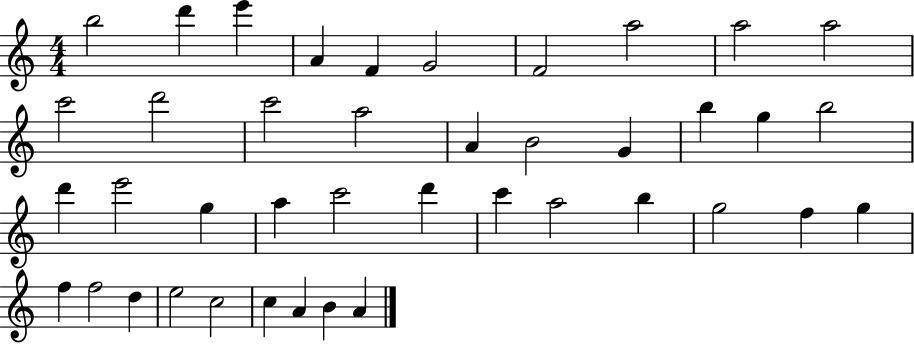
X:1
T:
M:4/4
L:1/8
K:C
b4 d'2 e'2 | A2 F2 G4 | F4 a4 | a4 a4 |
c'4 d'4 | c'4 a4 | A2 B4 G2 | b2 g2 b4 |
d'2 e'4 g2 | a2 c'4 d'2 | c'2 a4 b2 | g4 f2 g2 |
f2 f4 d2 | e4 c4 | c2 A2 B2 A2 |]